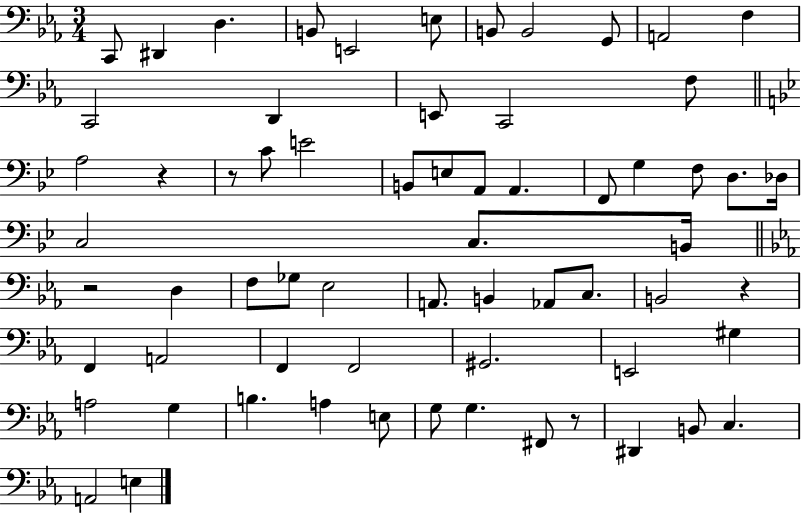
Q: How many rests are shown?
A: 5